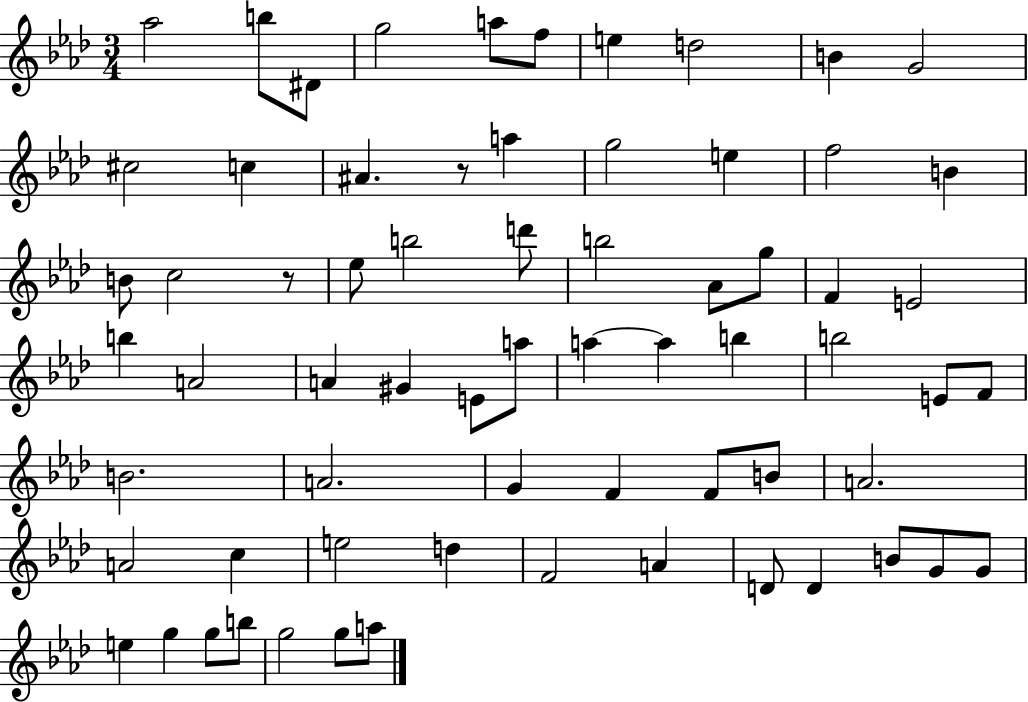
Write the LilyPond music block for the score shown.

{
  \clef treble
  \numericTimeSignature
  \time 3/4
  \key aes \major
  aes''2 b''8 dis'8 | g''2 a''8 f''8 | e''4 d''2 | b'4 g'2 | \break cis''2 c''4 | ais'4. r8 a''4 | g''2 e''4 | f''2 b'4 | \break b'8 c''2 r8 | ees''8 b''2 d'''8 | b''2 aes'8 g''8 | f'4 e'2 | \break b''4 a'2 | a'4 gis'4 e'8 a''8 | a''4~ a''4 b''4 | b''2 e'8 f'8 | \break b'2. | a'2. | g'4 f'4 f'8 b'8 | a'2. | \break a'2 c''4 | e''2 d''4 | f'2 a'4 | d'8 d'4 b'8 g'8 g'8 | \break e''4 g''4 g''8 b''8 | g''2 g''8 a''8 | \bar "|."
}